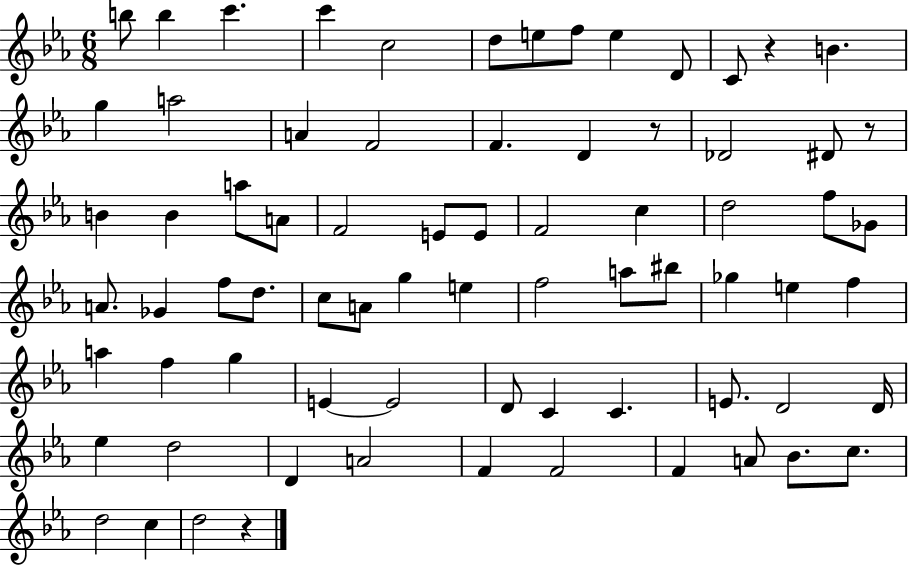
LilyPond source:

{
  \clef treble
  \numericTimeSignature
  \time 6/8
  \key ees \major
  b''8 b''4 c'''4. | c'''4 c''2 | d''8 e''8 f''8 e''4 d'8 | c'8 r4 b'4. | \break g''4 a''2 | a'4 f'2 | f'4. d'4 r8 | des'2 dis'8 r8 | \break b'4 b'4 a''8 a'8 | f'2 e'8 e'8 | f'2 c''4 | d''2 f''8 ges'8 | \break a'8. ges'4 f''8 d''8. | c''8 a'8 g''4 e''4 | f''2 a''8 bis''8 | ges''4 e''4 f''4 | \break a''4 f''4 g''4 | e'4~ e'2 | d'8 c'4 c'4. | e'8. d'2 d'16 | \break ees''4 d''2 | d'4 a'2 | f'4 f'2 | f'4 a'8 bes'8. c''8. | \break d''2 c''4 | d''2 r4 | \bar "|."
}